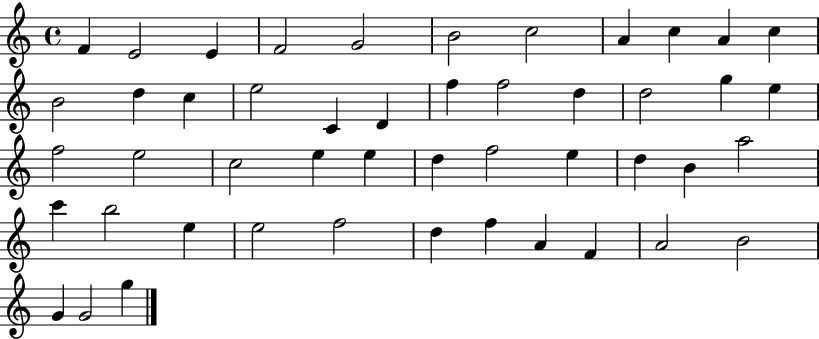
{
  \clef treble
  \time 4/4
  \defaultTimeSignature
  \key c \major
  f'4 e'2 e'4 | f'2 g'2 | b'2 c''2 | a'4 c''4 a'4 c''4 | \break b'2 d''4 c''4 | e''2 c'4 d'4 | f''4 f''2 d''4 | d''2 g''4 e''4 | \break f''2 e''2 | c''2 e''4 e''4 | d''4 f''2 e''4 | d''4 b'4 a''2 | \break c'''4 b''2 e''4 | e''2 f''2 | d''4 f''4 a'4 f'4 | a'2 b'2 | \break g'4 g'2 g''4 | \bar "|."
}